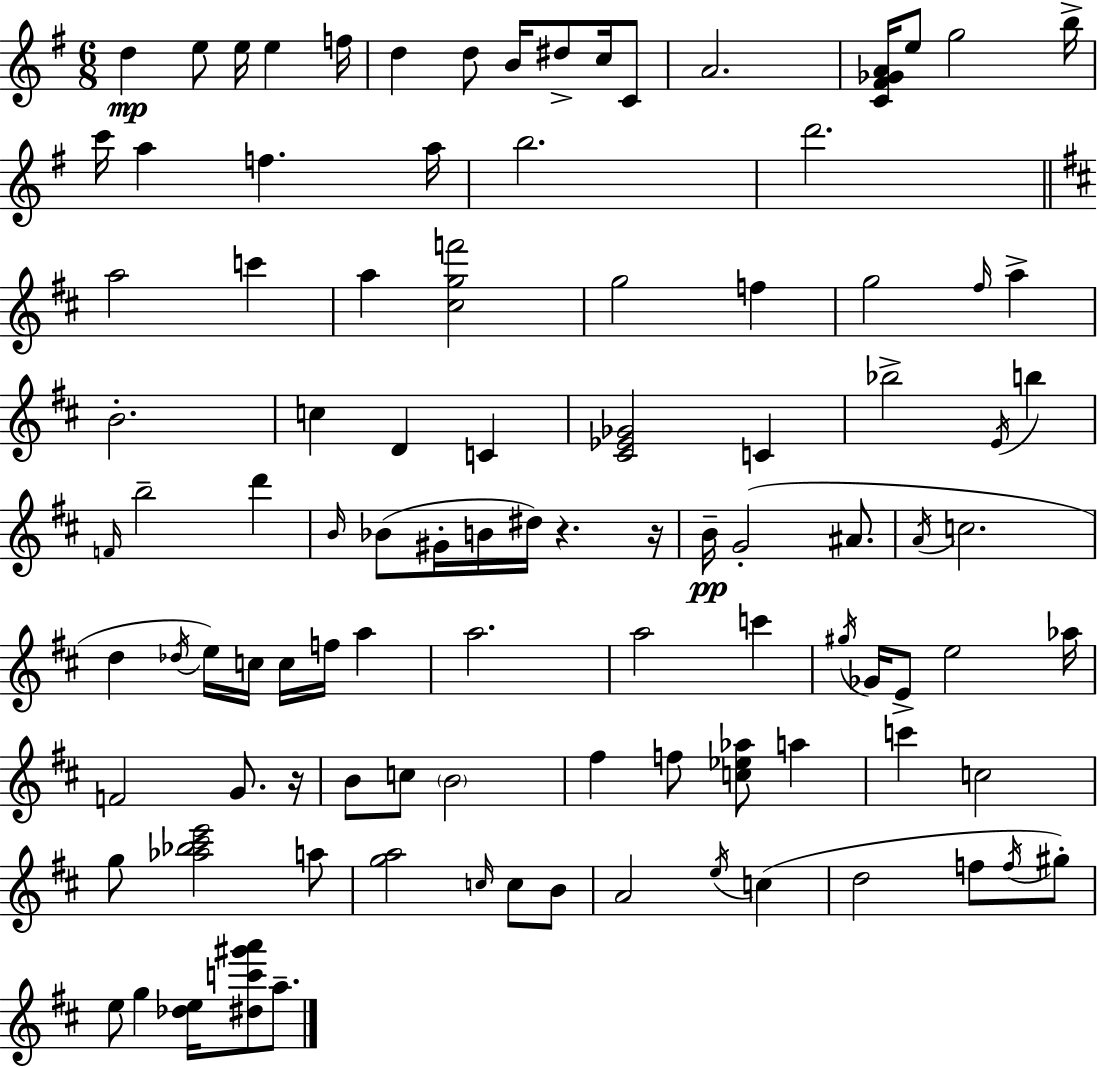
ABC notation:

X:1
T:
M:6/8
L:1/8
K:G
!mp!d2 e e/2 e2 =f/2 | d2 d B/2 !accent!^d c/2 C | A6 | [CF_GA]/2 e =g4 !accent!b/2 |
c'/2 a2 =f3 a/2 | b6 | d'6 ||
K:D
a4 =c'2 | a2 [cg=f']4 | g4 =f2 | g4 {f/2} !accent!a2 |
.B6 | =c2 D2 =C2 | [C_E_G]4 =C2 | !accent!_b4 {/E/2} =b2 |
{=F/2} !tenuto!b4 d'2 | {B/2} (_B .^G/2 =B/2 ^d/2) z3 z/2 | !pp!!tenuto!B/2 (.G4 ^A3/2 | {/A/2} =c6 |
d2 {/_d/2} e/2) =c/2 =c/2 =f/2 a2 | a6 | a4 =c'2 | {/^g/2} _G/2 !accent!E e4 _a/2 |
=F4 G3/2 z/2 | B =c B4 | f2 =f [=c_e_a] =a2 | =c'2 =c4 |
g [_a_bc'e']4 =a | [ga]4 {=c/2} =c B | A4 {/e/2} (=c2 | d4 =f {/=f/2} .^g) |
e g2 [_de]/2 [^d=c'^g'a'] !tenuto!a3/2 |]